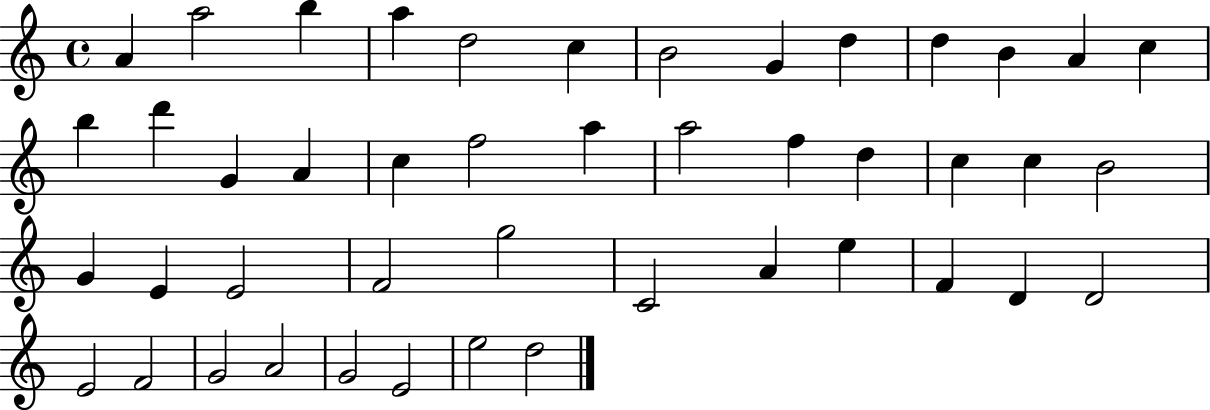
A4/q A5/h B5/q A5/q D5/h C5/q B4/h G4/q D5/q D5/q B4/q A4/q C5/q B5/q D6/q G4/q A4/q C5/q F5/h A5/q A5/h F5/q D5/q C5/q C5/q B4/h G4/q E4/q E4/h F4/h G5/h C4/h A4/q E5/q F4/q D4/q D4/h E4/h F4/h G4/h A4/h G4/h E4/h E5/h D5/h